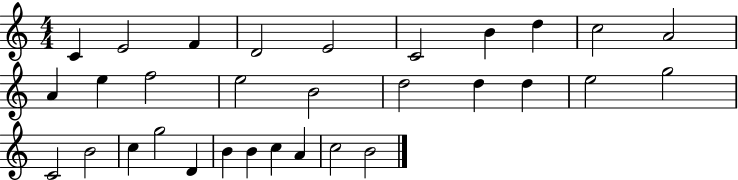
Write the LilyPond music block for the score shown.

{
  \clef treble
  \numericTimeSignature
  \time 4/4
  \key c \major
  c'4 e'2 f'4 | d'2 e'2 | c'2 b'4 d''4 | c''2 a'2 | \break a'4 e''4 f''2 | e''2 b'2 | d''2 d''4 d''4 | e''2 g''2 | \break c'2 b'2 | c''4 g''2 d'4 | b'4 b'4 c''4 a'4 | c''2 b'2 | \break \bar "|."
}